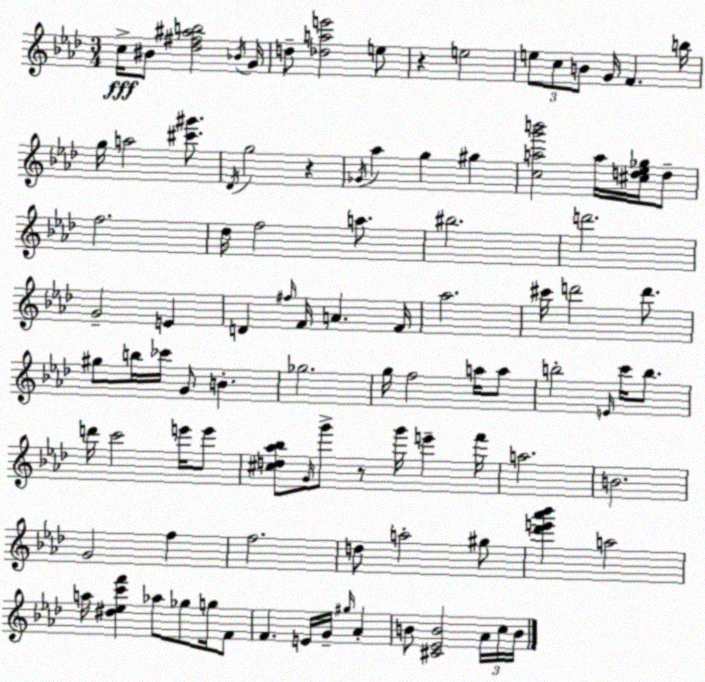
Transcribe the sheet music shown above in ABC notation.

X:1
T:
M:3/4
L:1/8
K:Fm
!fff!!accent!c/2 ^B [d^f^a=b]4 {/_B/2} G/2 | !tenuto!=d [_d=a=e']4 =e | z2 =e4 | (3=e c =B G/2 F3 =b/2 |
g/2 =a4 [^c'^g']3/2 | {/D/2} g4 z2 | {/_G/2} a2 =g2 ^g2 | [c=ag'=b']4 =a/2 [^c=de_g]/2 !tenuto!=d |
f6 | d/2 f4 =a3/2 | ^b6 | =d'6 |
!tenuto!G4 =E2 | =D2 {^f/2} =F/2 =A3 =F/2 | a6 | ^c'/2 =d'4 =d'3/2 |
^g =b/2 _c'/2 =G .=B3 | _g6 | g/2 f4 =a/2 =a | .=b4 {=E/2} c'/2 =b3/2 |
=d'/2 c'4 =e'/2 =e' | [^c=dab] {G/2} !accent!g' z g'/2 !tenuto!=e'2 f'/2 | =a6 | =B6 |
G4 f2 | f6 | =d .=a4 ^g | [d'=e'a'b']2 =a4 |
=a/2 [^dec'f']2 _a _g =g/2 F | F3 =E/2 !tenuto!G/2 {^g/2} .A2 | =B [^CE=B]4 (3A/2 =c/2 =B/2 |]